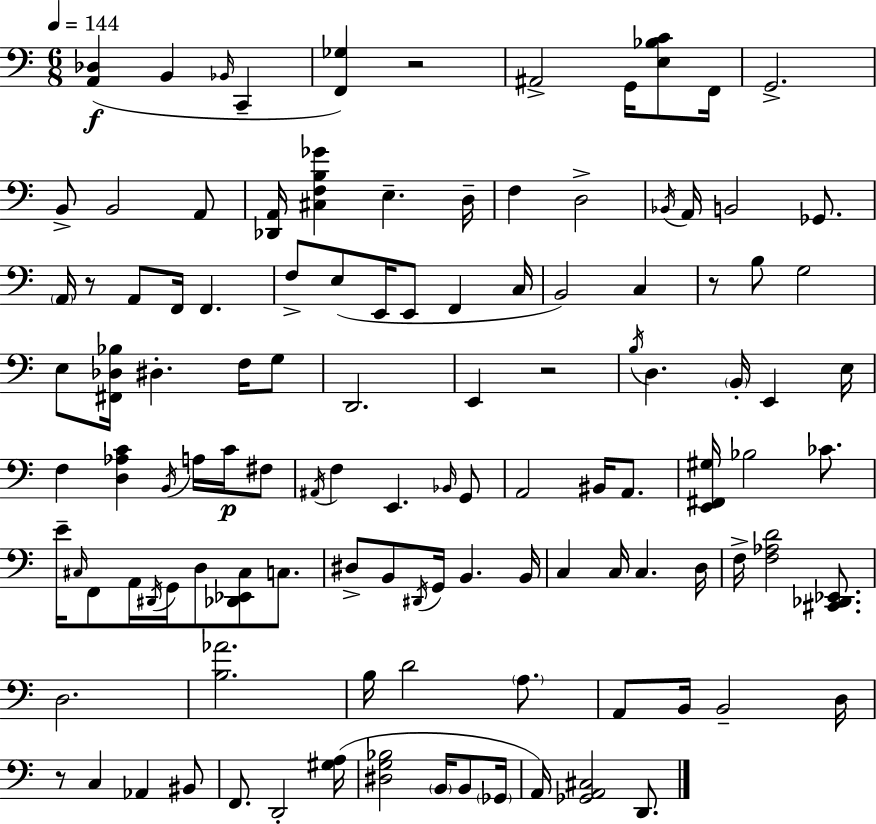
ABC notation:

X:1
T:
M:6/8
L:1/8
Q:1/4=144
K:C clef=bass
(!f![A,,_D,]2 B,,2 {_B,,/2} !tenuto!C,,2 | [F,,_G,]2) z4 | !accent!^A,,4 G,,/2 [E,_B,C] F,,/2 | !accent!G,,6 |
!accent!B,, B,,4 A,, | [_D,,A,,]/2 [^C,F,B,_G]2 !tenuto!E,3 !tenuto!=D,/2 | F,2 !accent!D,4 | {/_B,,/2} A,,/2 =B,,4 _G,,3/2 |
A,,/2 z A,, F,,/2 F,,3 | !accent!F, (E, E,,/2 E,, F,,2 C,/2 | B,,4) C,2 | z B, G,4 |
E, [^F,,_D,_B,]/2 .^D,3 =F,/2 G, | D,,6 | E,,2 z4 | {/B,/2} D,3 .B,,/2 E,,2 E,/2 |
F,2 [D,_A,C]2 {/B,,/2} =A,/2 !p!C/2 ^F, | {/^A,,/2} F,2 E,,3 {_B,,/2} G,, | A,,4 ^B,,/2 A,,3/2 | [E,,^F,,^G,]/2 _B,4 _C3/2 |
!tenuto!E/2 {^C,/2} F,, A,,/2 {/^D,,/2} G,,/2 =D, [_D,,_E,,^C,] =C,3/2 | !accent!^D, B,, {/^D,,/2} G,,/2 B,,3 B,,/2 | C,2 C,/2 C,3 D,/2 | !accent!F,/2 [F,_A,D]4 [^C,,_D,,_E,,]3/2 |
D,6 | [B,_A]6 | B,/2 D4 A,3/2 | A,, B,,/2 !tenuto!B,,4 D,/2 |
z C,2 _A,,2 ^B,, | F,,3/2 .D,,4 ([^G,A,]/2 | [^D,G,_B,]4 =B,,/2 =B,, _G,,/2 | A,,/2) [_G,,A,,^C,]4 D,,3/2 |]